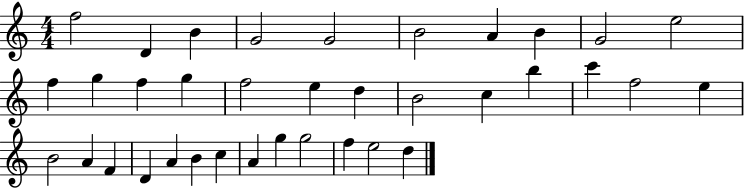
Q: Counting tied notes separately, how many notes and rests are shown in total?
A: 36